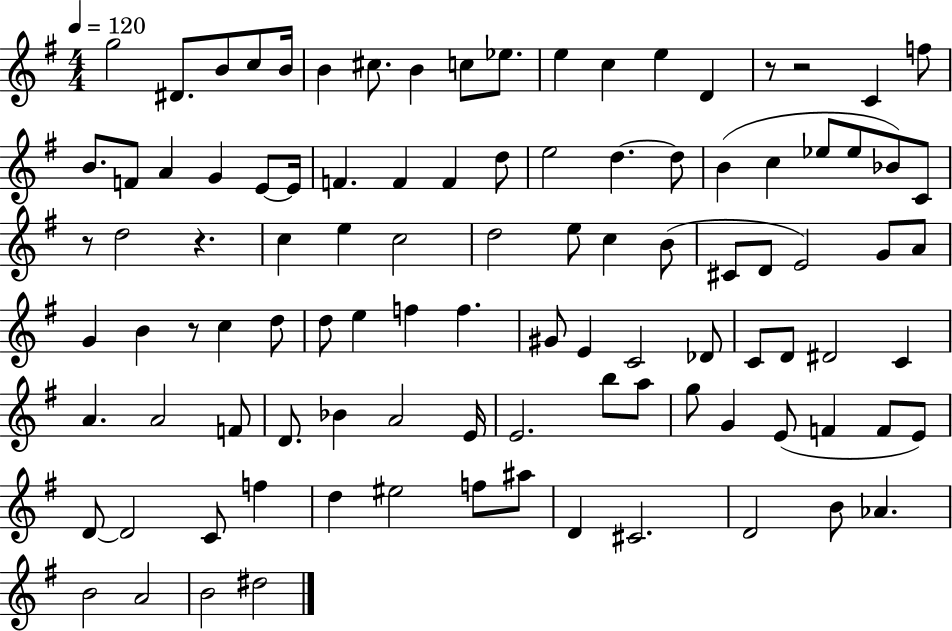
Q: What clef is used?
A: treble